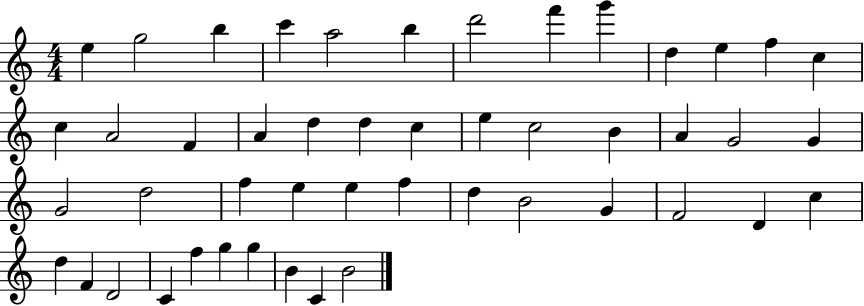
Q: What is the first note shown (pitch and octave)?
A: E5